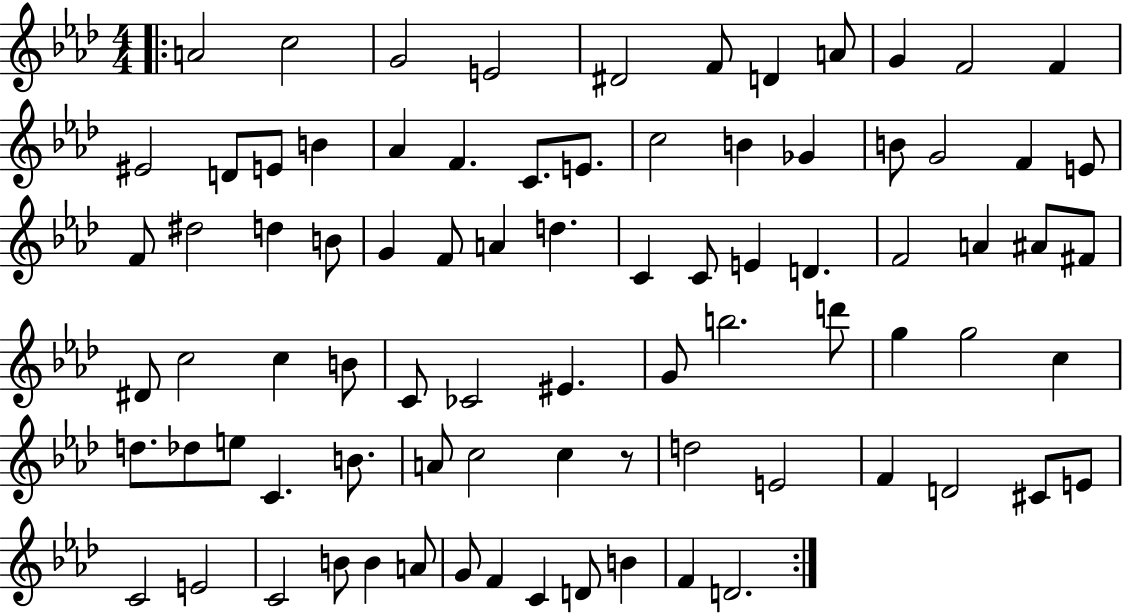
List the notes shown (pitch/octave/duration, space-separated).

A4/h C5/h G4/h E4/h D#4/h F4/e D4/q A4/e G4/q F4/h F4/q E#4/h D4/e E4/e B4/q Ab4/q F4/q. C4/e. E4/e. C5/h B4/q Gb4/q B4/e G4/h F4/q E4/e F4/e D#5/h D5/q B4/e G4/q F4/e A4/q D5/q. C4/q C4/e E4/q D4/q. F4/h A4/q A#4/e F#4/e D#4/e C5/h C5/q B4/e C4/e Cb4/h E#4/q. G4/e B5/h. D6/e G5/q G5/h C5/q D5/e. Db5/e E5/e C4/q. B4/e. A4/e C5/h C5/q R/e D5/h E4/h F4/q D4/h C#4/e E4/e C4/h E4/h C4/h B4/e B4/q A4/e G4/e F4/q C4/q D4/e B4/q F4/q D4/h.